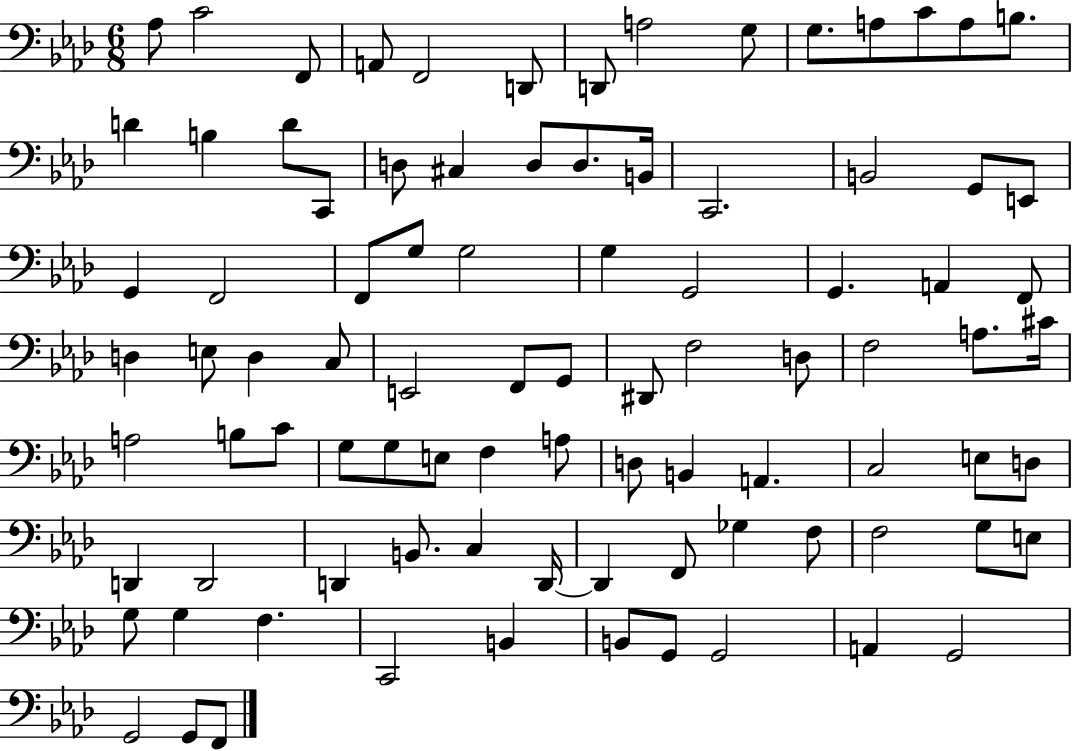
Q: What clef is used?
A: bass